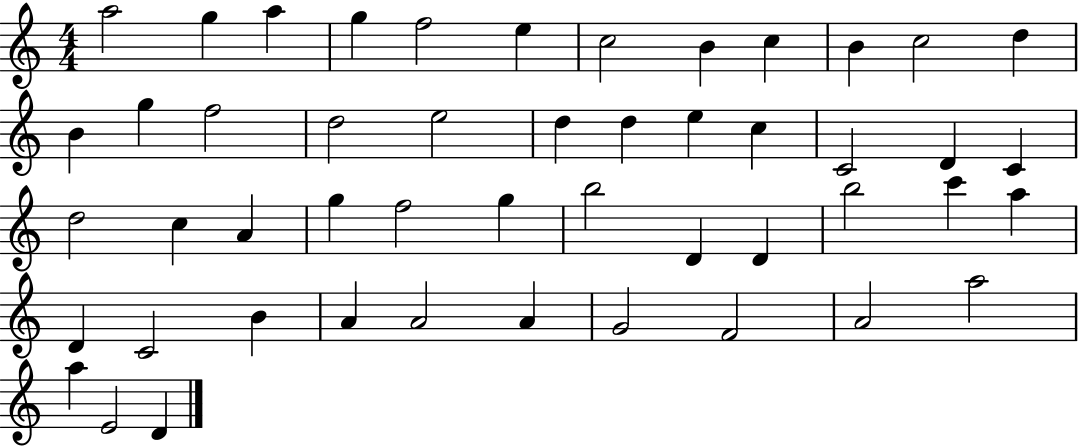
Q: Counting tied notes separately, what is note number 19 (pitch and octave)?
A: D5